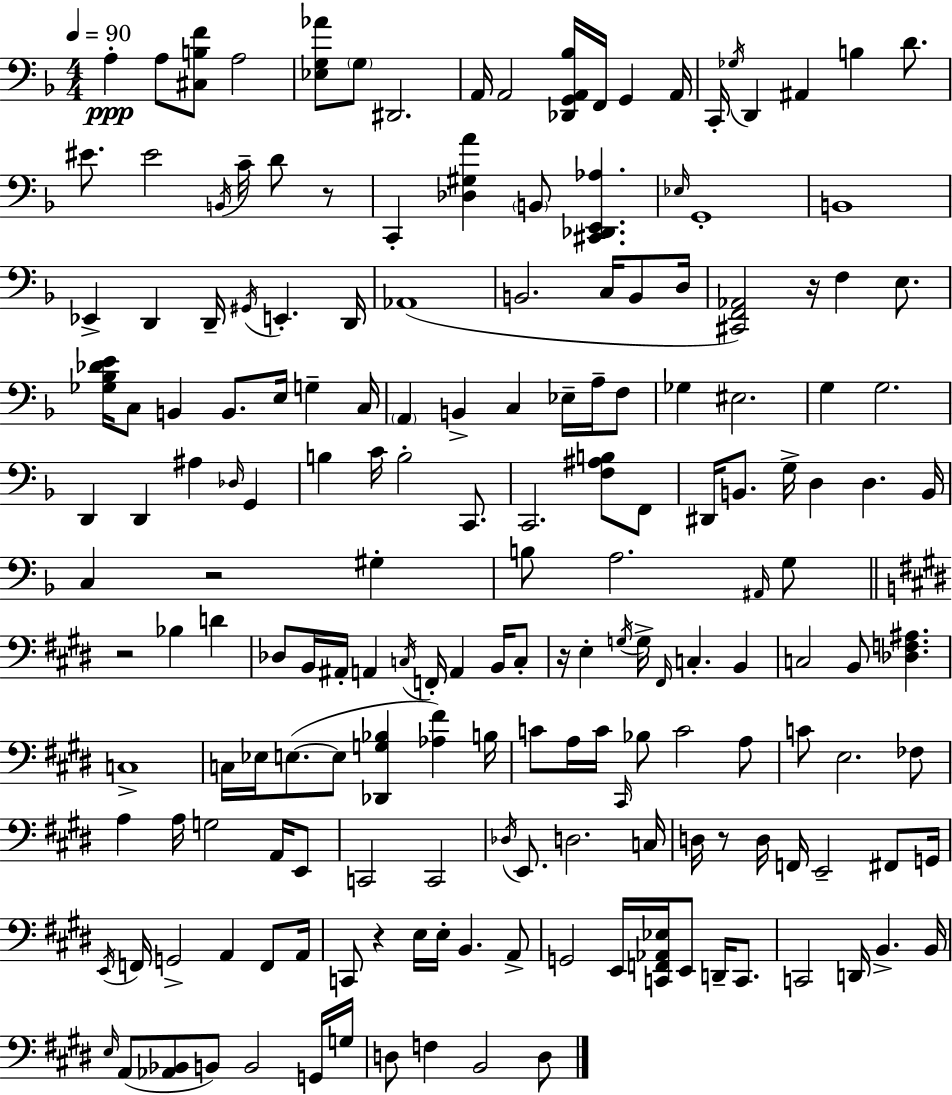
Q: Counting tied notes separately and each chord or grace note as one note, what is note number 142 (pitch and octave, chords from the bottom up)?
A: E2